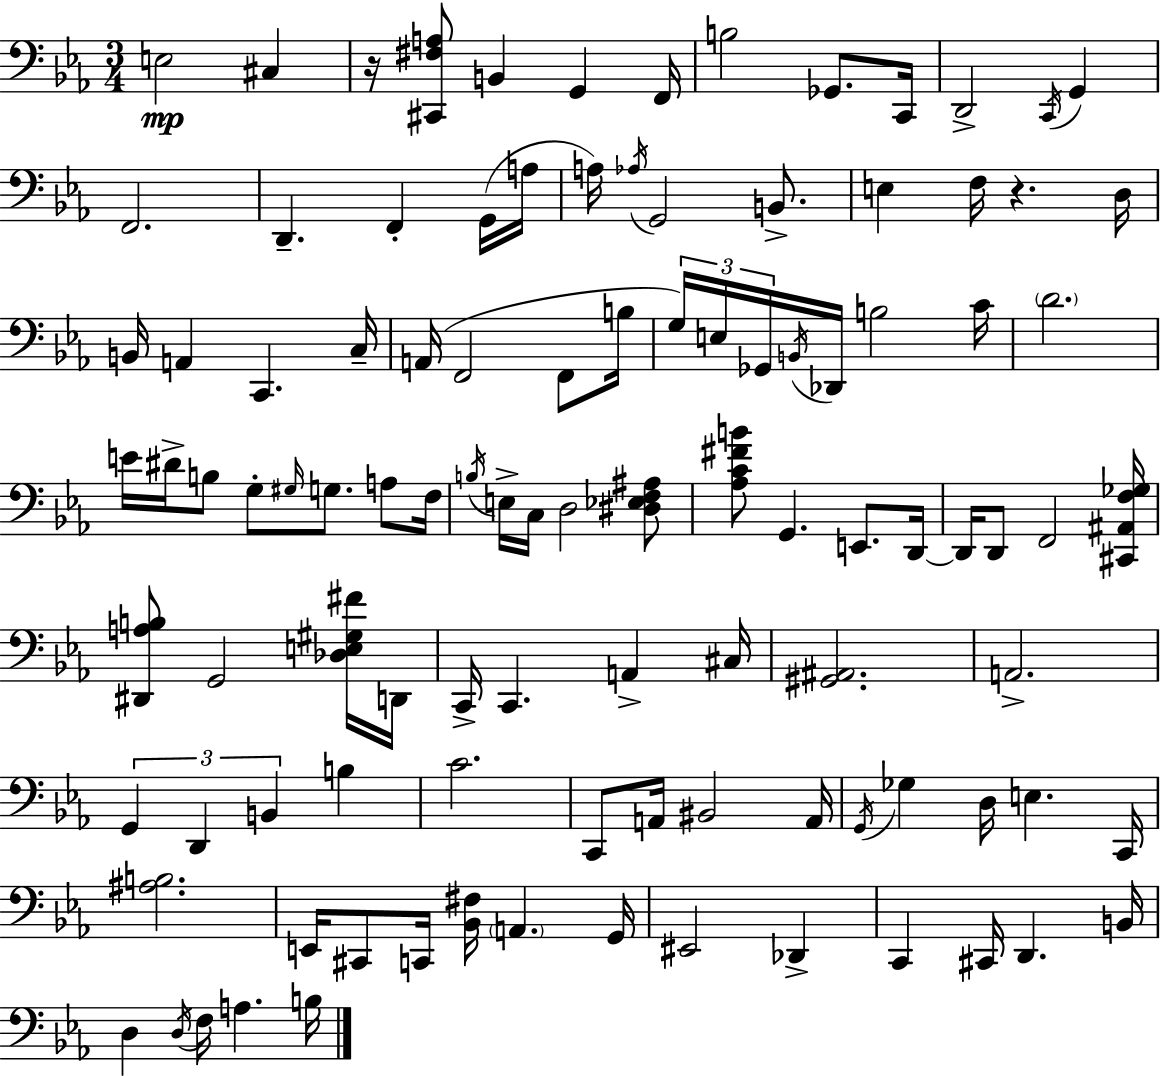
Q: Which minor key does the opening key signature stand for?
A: C minor